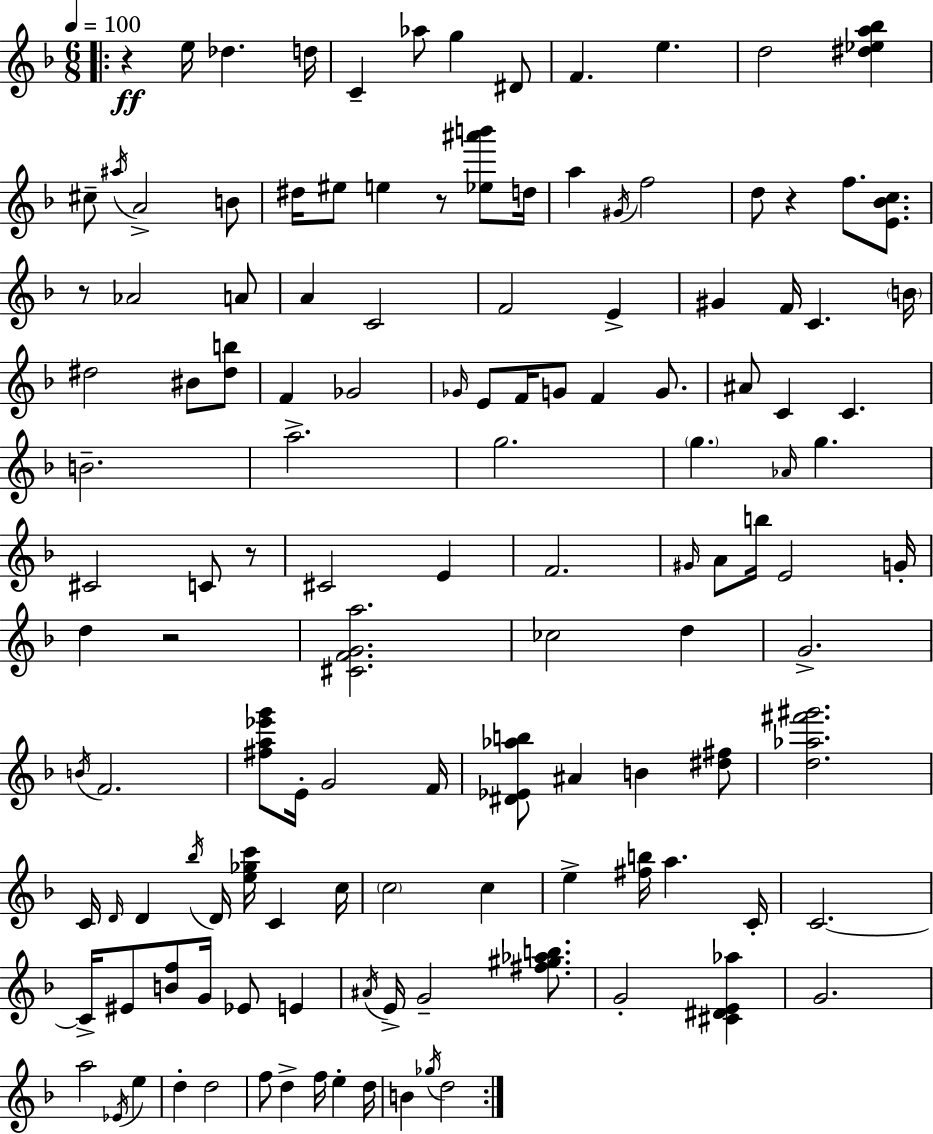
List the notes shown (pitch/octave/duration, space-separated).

R/q E5/s Db5/q. D5/s C4/q Ab5/e G5/q D#4/e F4/q. E5/q. D5/h [D#5,Eb5,A5,Bb5]/q C#5/e {A#5/s} A4/h B4/e D#5/s E#5/e E5/q R/e [Eb5,A#6,B6]/e D5/s A5/q {G#4/s} F5/h D5/e R/q F5/e. [E4,Bb4,C5]/e. R/e Ab4/h A4/e A4/q C4/h F4/h E4/q G#4/q F4/s C4/q. B4/s D#5/h B#4/e [D#5,B5]/e F4/q Gb4/h {Gb4/s} E4/e F4/s G4/e F4/q G4/e. A#4/e C4/q C4/q. B4/h. A5/h. G5/h. G5/q. {Ab4/s} G5/q. C#4/h C4/e R/e C#4/h E4/q F4/h. {G#4/s} A4/e B5/s E4/h G4/s D5/q R/h [C#4,F4,G4,A5]/h. Cb5/h D5/q G4/h. {B4/s} F4/h. [F#5,A5,Eb6,G6]/e E4/s G4/h F4/s [D#4,Eb4,Ab5,B5]/e A#4/q B4/q [D#5,F#5]/e [D5,Ab5,F#6,G#6]/h. C4/s {D4/s} D4/q {Bb5/s} D4/s [E5,Gb5,C6]/s C4/q C5/s C5/h C5/q E5/q [F#5,B5]/s A5/q. C4/s C4/h. C4/s E#4/e [B4,F5]/e G4/s Eb4/e E4/q {A#4/s} E4/s G4/h [F#5,G#5,Ab5,B5]/e. G4/h [C#4,D#4,E4,Ab5]/q G4/h. A5/h {Eb4/s} E5/q D5/q D5/h F5/e D5/q F5/s E5/q D5/s B4/q {Gb5/s} D5/h